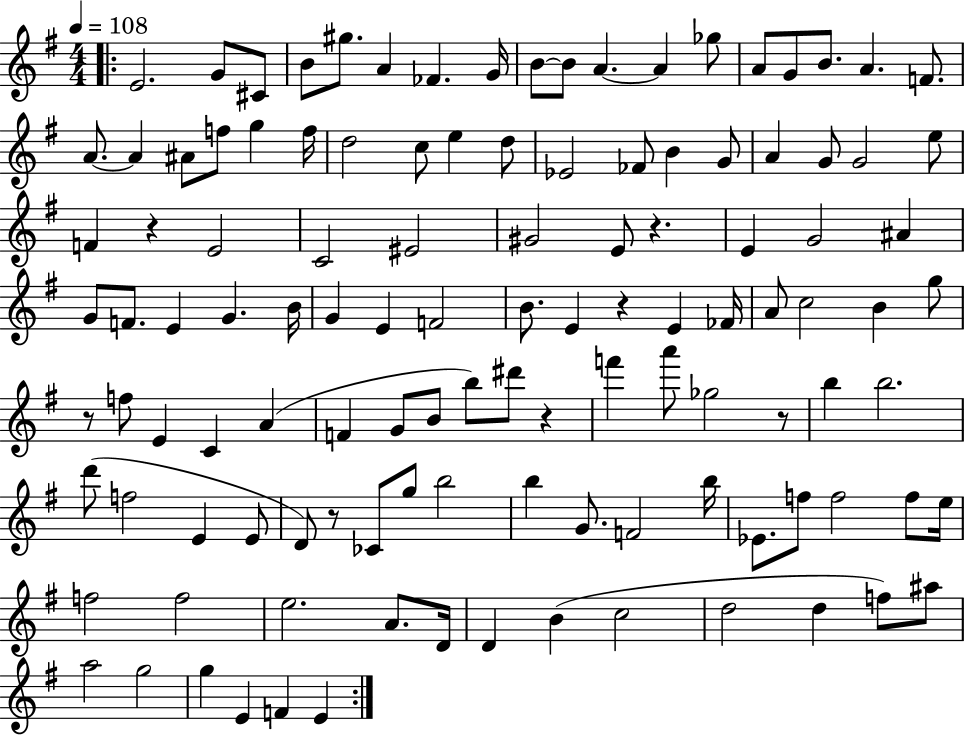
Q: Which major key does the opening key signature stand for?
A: G major